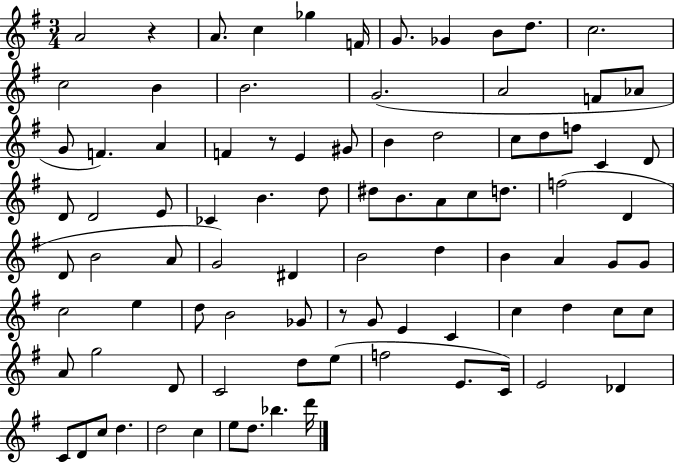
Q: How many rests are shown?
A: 3